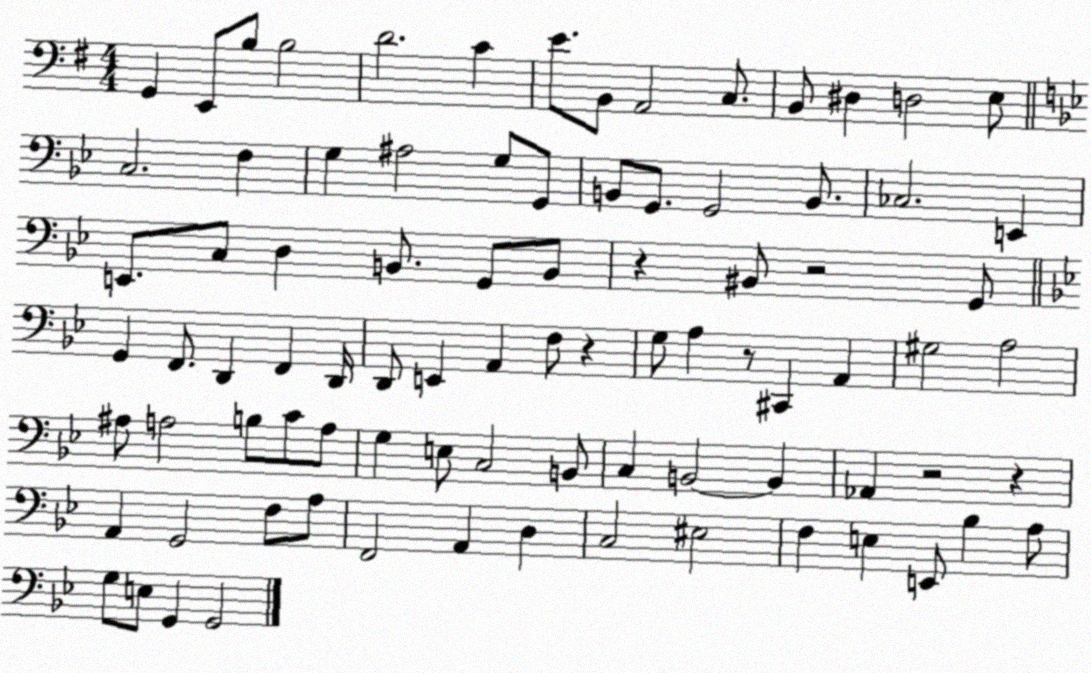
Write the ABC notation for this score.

X:1
T:
M:4/4
L:1/8
K:G clef=bass
G,,2 E,, B, B,4 | D6 C2 | E3/2 B,, A,,4 C,3/2 | B,, ^D,2 =D,4 E, ||
K:Bb clef=bass
C,6 F,2 | G,2 ^A,4 G, G,, | =B,, G,,3/2 G,,4 =B,,3/2 | _C,6 =E,,2 |
=E,,3/2 C, D,2 =B,,3/2 G,, =B,, | z2 ^B,, z4 G,, ||
K:Bb clef=bass
G,,2 F,,3/2 D,,2 F,,2 D,,/2 | D,, =E,,2 A,,2 F, z2 | G, A,2 z ^C,,2 A,,2 | ^G,4 A,4 |
^A, =A,4 =B, C =A, | G,2 =E, C,4 =B,, | C,2 =B,,4- =B,,2 | _A,,2 z4 z2 |
A,,2 G,,4 F, A, | F,,4 A,,2 D,2 | C,4 ^E,4 | F,2 =E,2 =E,, B,2 A, |
G, =E, G,,2 G,,4 |]